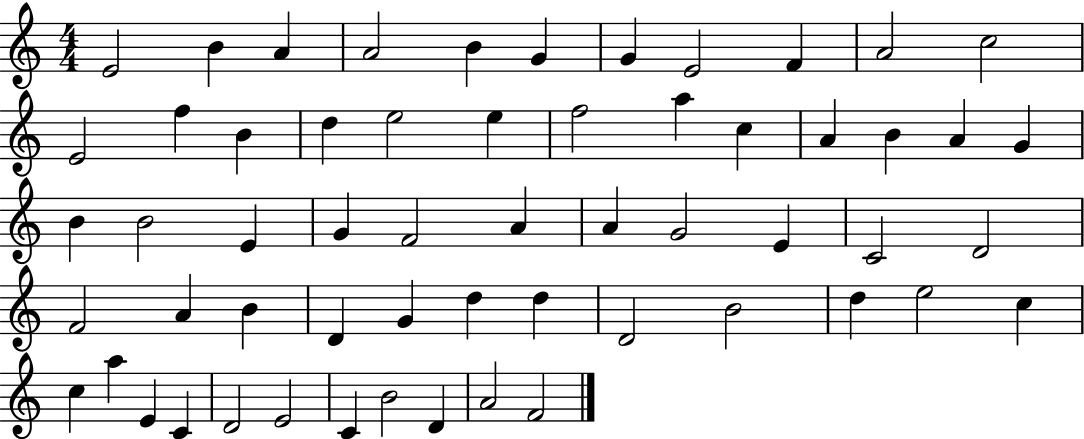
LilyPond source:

{
  \clef treble
  \numericTimeSignature
  \time 4/4
  \key c \major
  e'2 b'4 a'4 | a'2 b'4 g'4 | g'4 e'2 f'4 | a'2 c''2 | \break e'2 f''4 b'4 | d''4 e''2 e''4 | f''2 a''4 c''4 | a'4 b'4 a'4 g'4 | \break b'4 b'2 e'4 | g'4 f'2 a'4 | a'4 g'2 e'4 | c'2 d'2 | \break f'2 a'4 b'4 | d'4 g'4 d''4 d''4 | d'2 b'2 | d''4 e''2 c''4 | \break c''4 a''4 e'4 c'4 | d'2 e'2 | c'4 b'2 d'4 | a'2 f'2 | \break \bar "|."
}